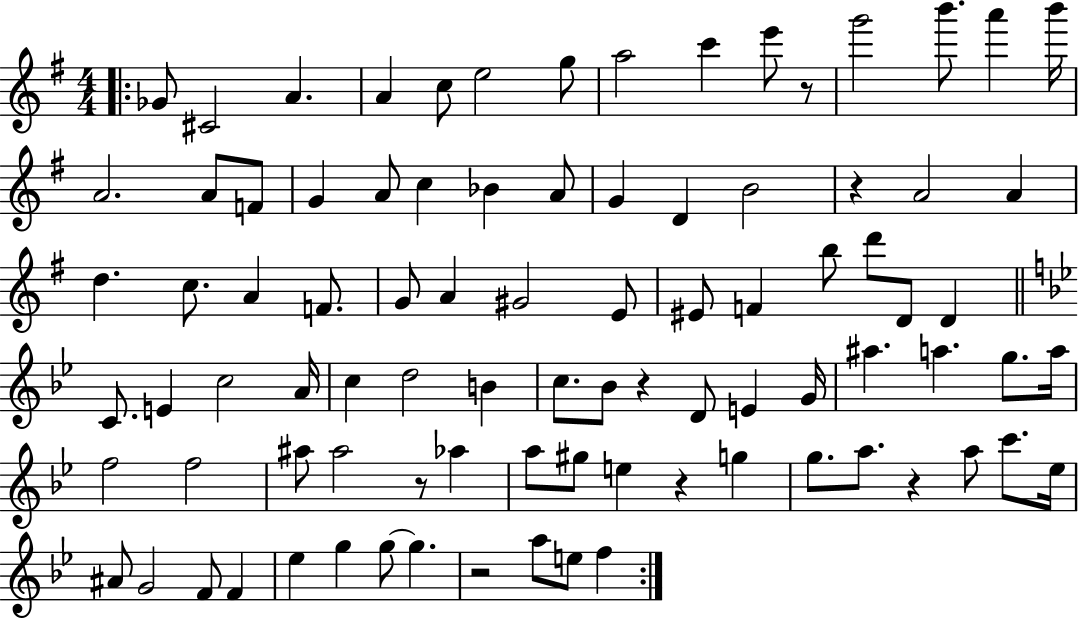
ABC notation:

X:1
T:
M:4/4
L:1/8
K:G
|: _G ^C4 A3 | A2 c e4 g | a4 c'2 e' z | g'4 b'3/2 a'2 b'/2 |
A6 A =F | G2 A c2 _B2 A | G2 D2 B4 | z2 A4 A2 |
d3 c3/2 A2 =F3/2 | G A2 ^G4 E | ^E =F2 b d' D D2 ||
K:Bb
C3/2 =E2 c4 A/2 | c2 d4 =B2 | c3/2 B z2 D =E2 G/2 | ^a3 =a3 g3/2 =a/2 |
f4 f4 | ^a ^a4 z _a2 | a ^g =e2 z2 =g2 | g3/2 a3/2 z2 a c'3/2 e/2 |
^A G4 F F2 | e2 g2 g- g3 | z4 a =e f2 :|